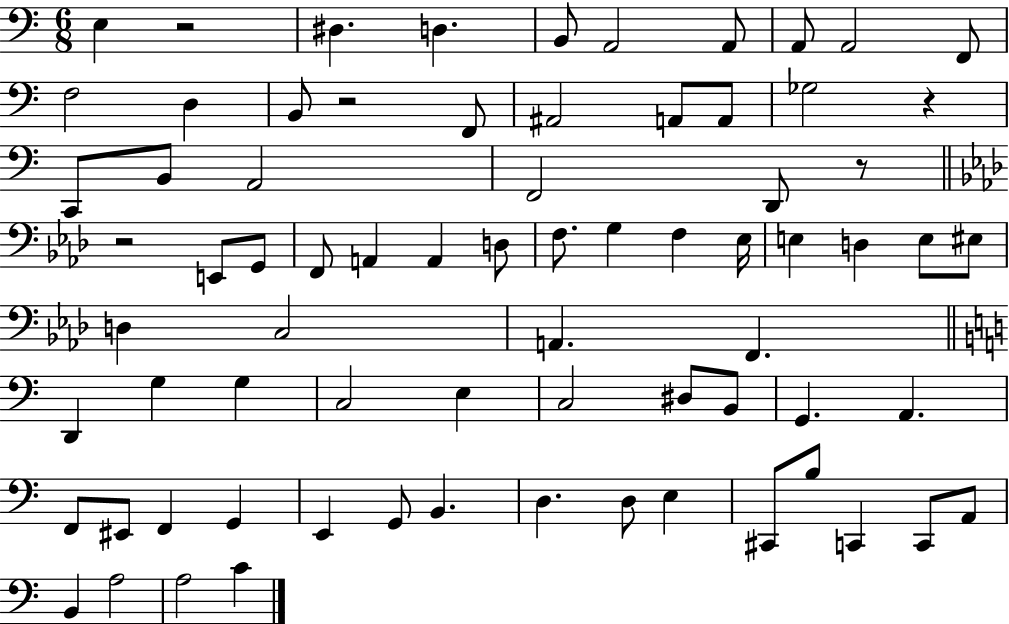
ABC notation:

X:1
T:
M:6/8
L:1/8
K:C clef=bass
E,2 z4 | ^D,3 =D,3 | B,, A,,4 A,, | A,, A,,4 F,, |
F,4 D,2 | B,, z4 F,, | ^A,,4 =A,, =A,, | _G,4 z2 |
C,, B,, A,,4 | F,,4 D,, z ||
K:Ab clef=bass
z4 =E,, G,, | F,, =A,,2 =A,,2 =D, | F,3/2 G,2 F,2 E,/2 | =E,2 =D,2 =E, ^E, |
=D,2 C,4 | =A,,3 F,,3 ||
K:Am clef=bass
D,,2 G,2 G,2 | C,4 E,2 | C,4 ^D, B,, | G,,3 A,,3 |
F,, ^E,, F,,2 G,,2 | E,,2 G,, B,,3 | D,3 D, E,2 | ^C,, B, =C,,2 =C,, A,, |
B,,2 A,4 | A,4 C2 |]